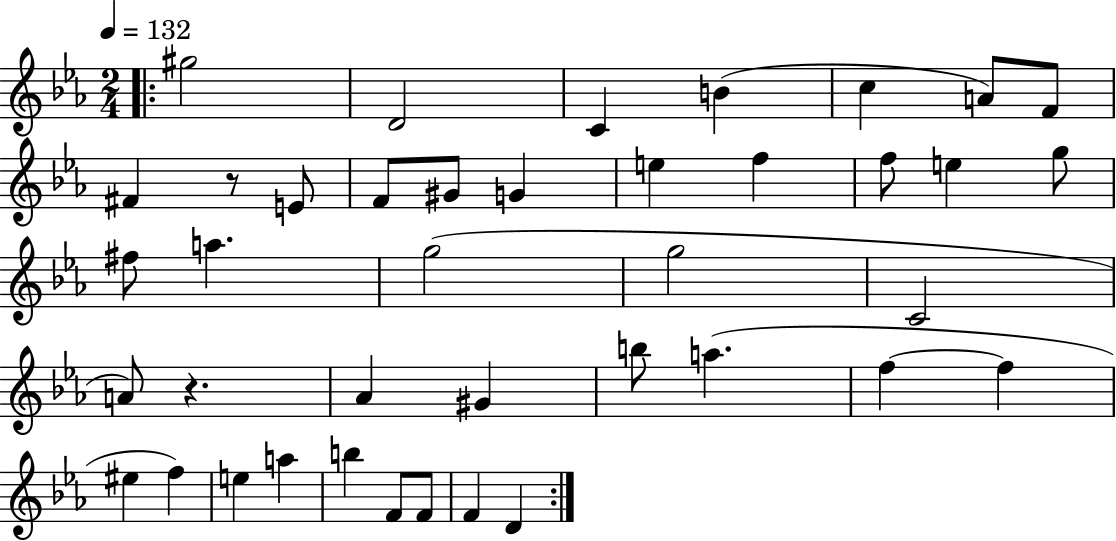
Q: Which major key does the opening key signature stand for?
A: Eb major